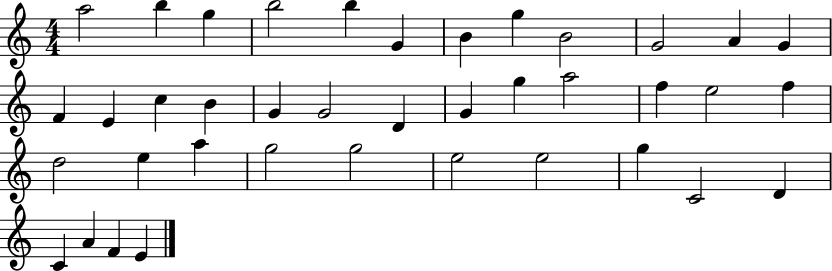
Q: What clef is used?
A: treble